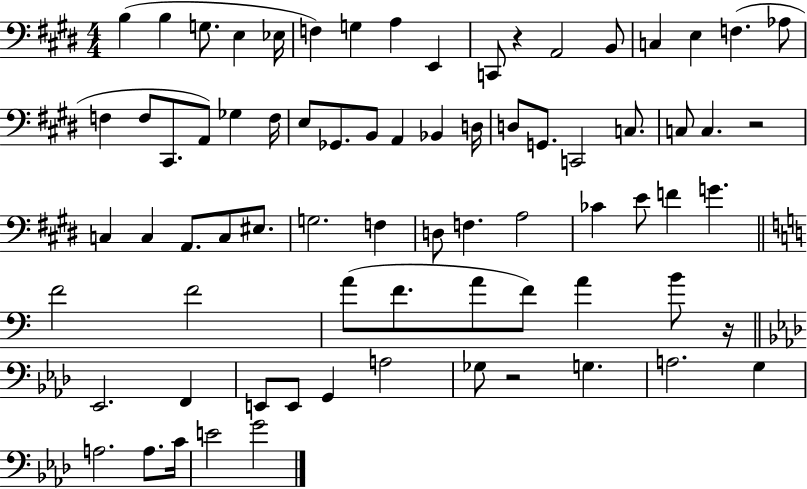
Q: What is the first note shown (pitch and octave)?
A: B3